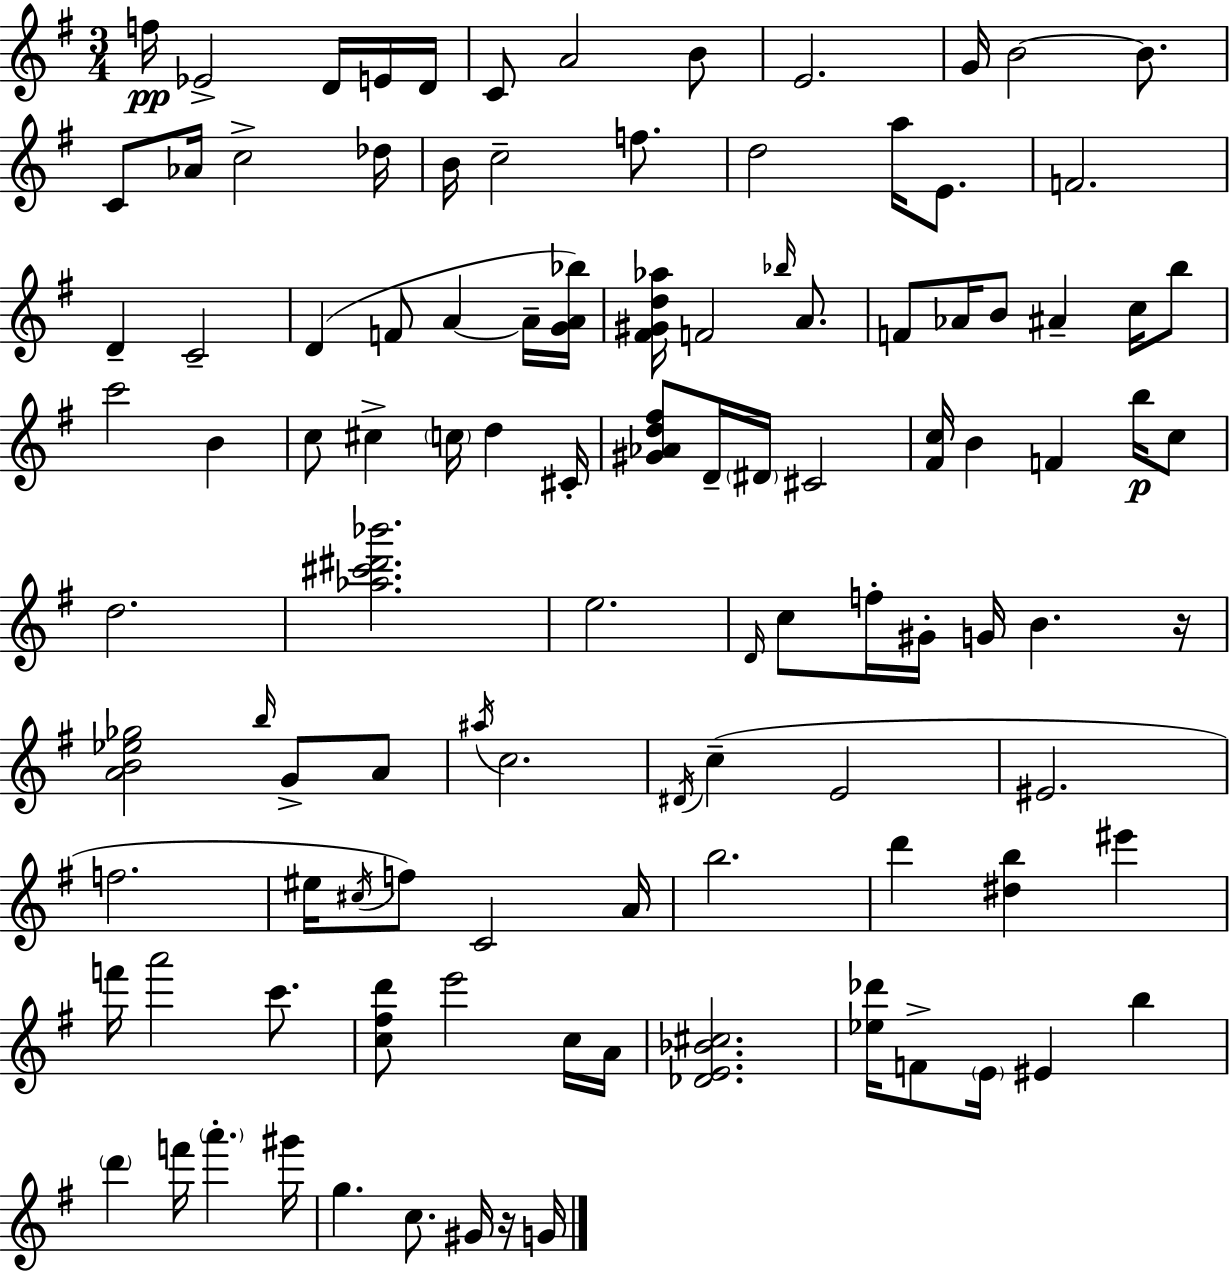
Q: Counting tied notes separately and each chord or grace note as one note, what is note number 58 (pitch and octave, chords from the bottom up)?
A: [Ab5,C#6,D#6,Bb6]